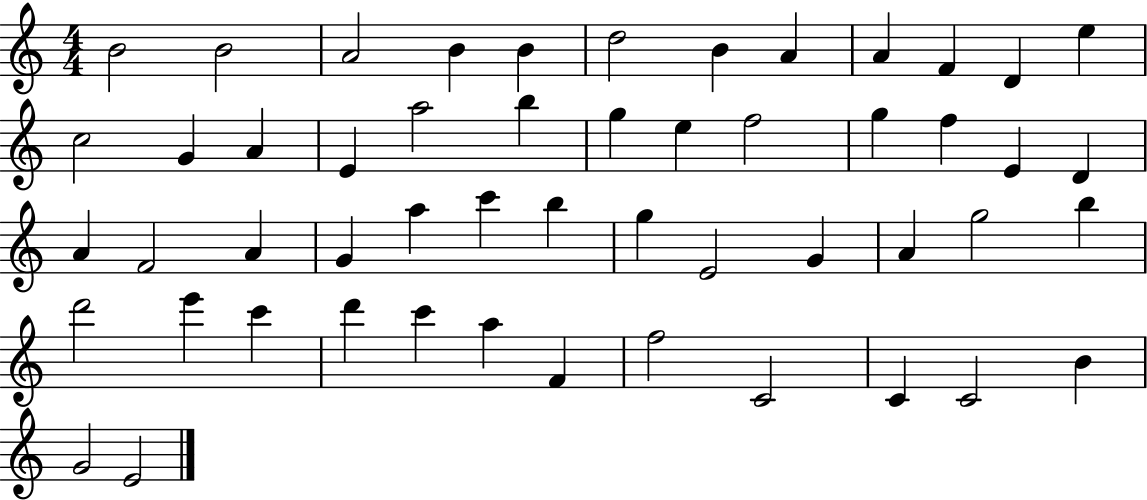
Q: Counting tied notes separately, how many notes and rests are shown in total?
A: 52